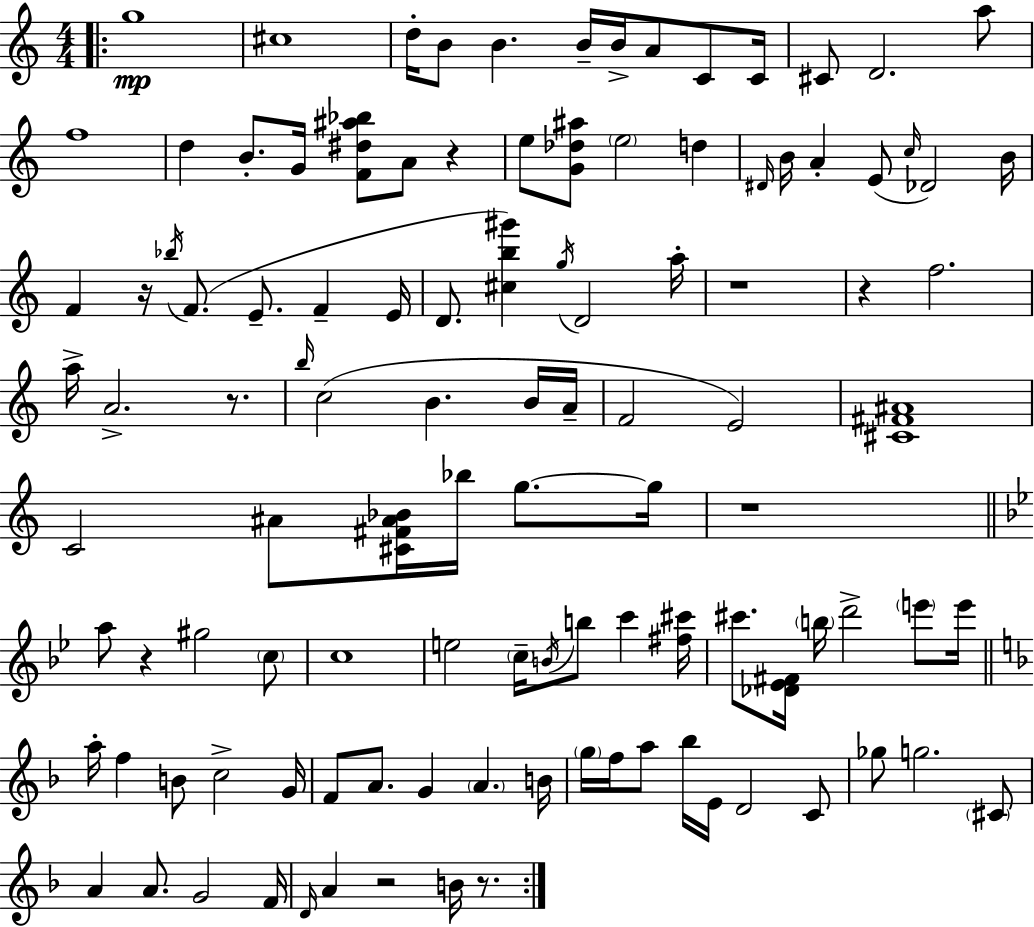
{
  \clef treble
  \numericTimeSignature
  \time 4/4
  \key a \minor
  \repeat volta 2 { \bar ".|:" g''1\mp | cis''1 | d''16-. b'8 b'4. b'16-- b'16-> a'8 c'8 c'16 | cis'8 d'2. a''8 | \break f''1 | d''4 b'8.-. g'16 <f' dis'' ais'' bes''>8 a'8 r4 | e''8 <g' des'' ais''>8 \parenthesize e''2 d''4 | \grace { dis'16 } b'16 a'4-. e'8( \grace { c''16 } des'2) b'16 | \break f'4 r16 \acciaccatura { bes''16 } f'8.( e'8.-- f'4-- e'16 | d'8. <cis'' b'' gis'''>4) \acciaccatura { g''16 } d'2 a''16-. | r1 | r4 f''2. | \break a''16-> a'2.-> r8. | \grace { b''16 } c''2( b'4. b'16 a'16-- | f'2 e'2) | <cis' fis' ais'>1 | \break c'2 ais'8 <cis' fis' ais' bes'>16 bes''16 g''8.~ g''16 | r1 | \bar "||" \break \key bes \major a''8 r4 gis''2 \parenthesize c''8 | c''1 | e''2 \parenthesize c''16-- \acciaccatura { b'16 } b''8 c'''4 <fis'' cis'''>16 | cis'''8. <des' ees' fis'>16 \parenthesize b''16 d'''2-> \parenthesize e'''8 e'''16 | \break \bar "||" \break \key d \minor a''16-. f''4 b'8 c''2-> g'16 | f'8 a'8. g'4 \parenthesize a'4. b'16 | \parenthesize g''16 f''16 a''8 bes''16 e'16 d'2 c'8 | ges''8 g''2. \parenthesize cis'8 | \break a'4 a'8. g'2 f'16 | \grace { d'16 } a'4 r2 b'16 r8. | }
}